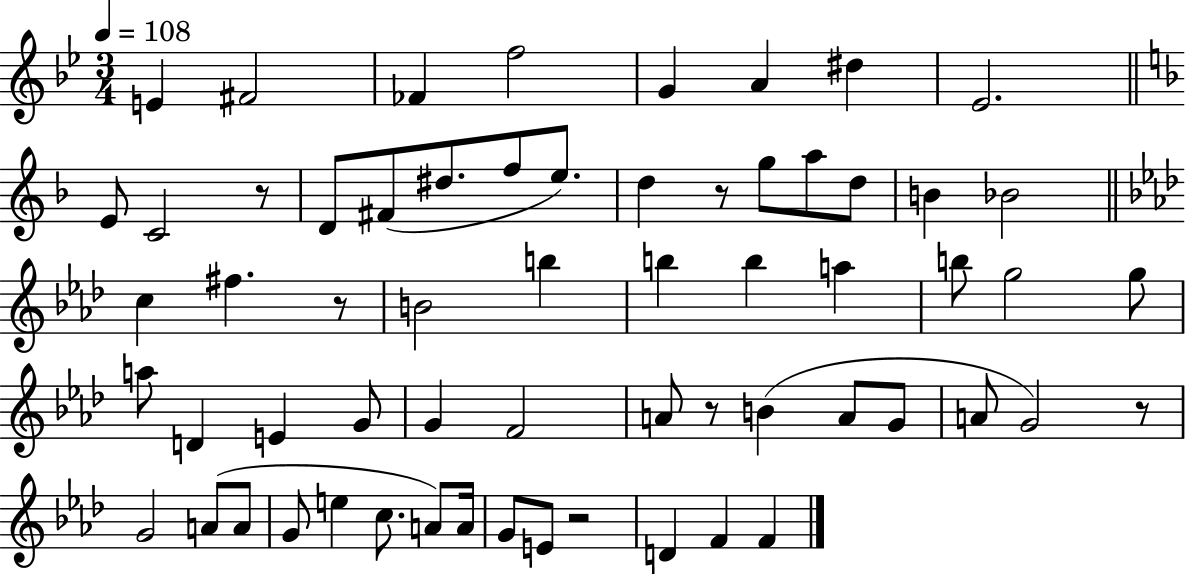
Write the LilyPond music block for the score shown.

{
  \clef treble
  \numericTimeSignature
  \time 3/4
  \key bes \major
  \tempo 4 = 108
  e'4 fis'2 | fes'4 f''2 | g'4 a'4 dis''4 | ees'2. | \break \bar "||" \break \key f \major e'8 c'2 r8 | d'8 fis'8( dis''8. f''8 e''8.) | d''4 r8 g''8 a''8 d''8 | b'4 bes'2 | \break \bar "||" \break \key f \minor c''4 fis''4. r8 | b'2 b''4 | b''4 b''4 a''4 | b''8 g''2 g''8 | \break a''8 d'4 e'4 g'8 | g'4 f'2 | a'8 r8 b'4( a'8 g'8 | a'8 g'2) r8 | \break g'2 a'8( a'8 | g'8 e''4 c''8. a'8) a'16 | g'8 e'8 r2 | d'4 f'4 f'4 | \break \bar "|."
}